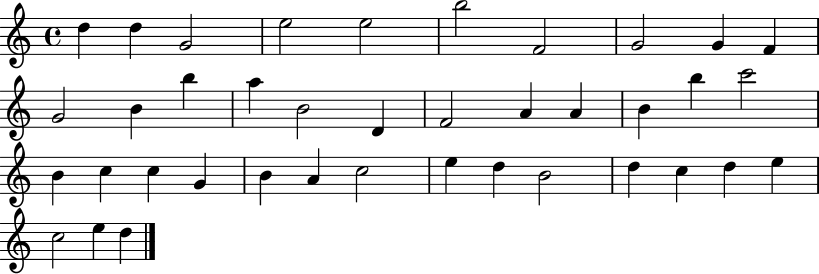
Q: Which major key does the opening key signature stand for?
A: C major